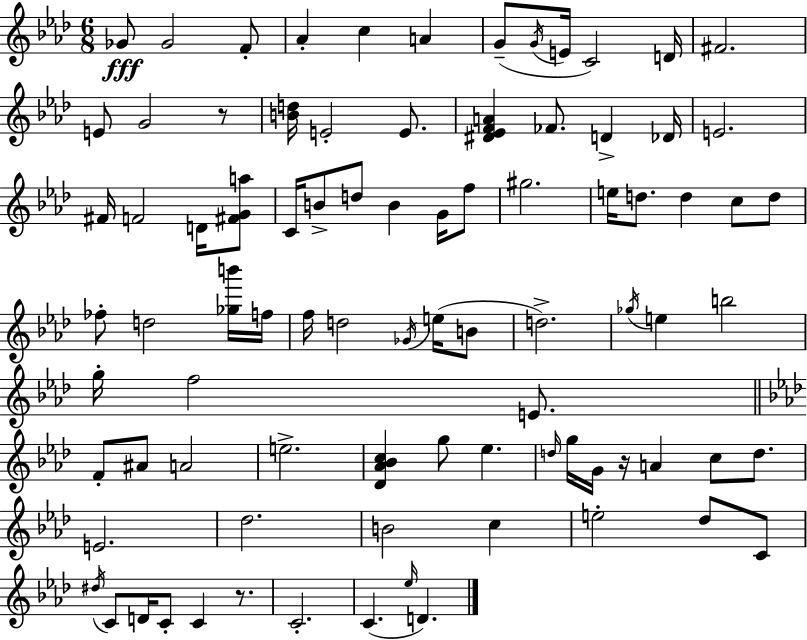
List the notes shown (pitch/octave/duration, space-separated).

Gb4/e Gb4/h F4/e Ab4/q C5/q A4/q G4/e {G4/s} E4/s C4/h D4/s F#4/h. E4/e G4/h R/e [B4,D5]/s E4/h E4/e. [D#4,Eb4,F4,A4]/q Fb4/e. D4/q Db4/s E4/h. F#4/s F4/h D4/s [F#4,G4,A5]/e C4/s B4/e D5/e B4/q G4/s F5/e G#5/h. E5/s D5/e. D5/q C5/e D5/e Fb5/e D5/h [Gb5,B6]/s F5/s F5/s D5/h {Gb4/s} E5/s B4/e D5/h. {Gb5/s} E5/q B5/h G5/s F5/h E4/e. F4/e A#4/e A4/h E5/h. [Db4,Ab4,Bb4,C5]/q G5/e Eb5/q. {D5/s} G5/s G4/s R/s A4/q C5/e D5/e. E4/h. Db5/h. B4/h C5/q E5/h Db5/e C4/e {D#5/s} C4/e D4/s C4/e C4/q R/e. C4/h. C4/q. {Eb5/s} D4/q.